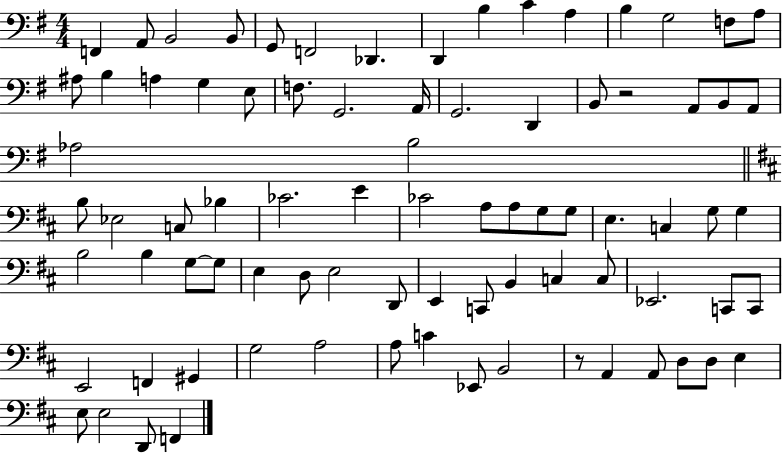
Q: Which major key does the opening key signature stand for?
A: G major